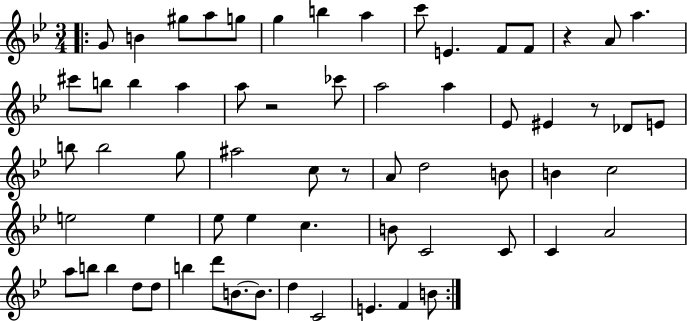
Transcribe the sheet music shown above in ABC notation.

X:1
T:
M:3/4
L:1/8
K:Bb
|: G =B2 ^g a =g | g2 =b2 a2 | c' =E3 F F | z2 A a3 |
^c' =b =b2 a2 | a z4 _c' | a4 a2 | E ^E2 z _D =E |
=b =b4 g | ^a4 c z | A d4 =B | =B2 c4 |
=e4 =e2 | e e2 c3 | =B C4 C | C2 A4 |
a =b =b2 d d | =b2 d' =B3/2- =B3/2 | d2 C4 | =E3 F2 =B :|